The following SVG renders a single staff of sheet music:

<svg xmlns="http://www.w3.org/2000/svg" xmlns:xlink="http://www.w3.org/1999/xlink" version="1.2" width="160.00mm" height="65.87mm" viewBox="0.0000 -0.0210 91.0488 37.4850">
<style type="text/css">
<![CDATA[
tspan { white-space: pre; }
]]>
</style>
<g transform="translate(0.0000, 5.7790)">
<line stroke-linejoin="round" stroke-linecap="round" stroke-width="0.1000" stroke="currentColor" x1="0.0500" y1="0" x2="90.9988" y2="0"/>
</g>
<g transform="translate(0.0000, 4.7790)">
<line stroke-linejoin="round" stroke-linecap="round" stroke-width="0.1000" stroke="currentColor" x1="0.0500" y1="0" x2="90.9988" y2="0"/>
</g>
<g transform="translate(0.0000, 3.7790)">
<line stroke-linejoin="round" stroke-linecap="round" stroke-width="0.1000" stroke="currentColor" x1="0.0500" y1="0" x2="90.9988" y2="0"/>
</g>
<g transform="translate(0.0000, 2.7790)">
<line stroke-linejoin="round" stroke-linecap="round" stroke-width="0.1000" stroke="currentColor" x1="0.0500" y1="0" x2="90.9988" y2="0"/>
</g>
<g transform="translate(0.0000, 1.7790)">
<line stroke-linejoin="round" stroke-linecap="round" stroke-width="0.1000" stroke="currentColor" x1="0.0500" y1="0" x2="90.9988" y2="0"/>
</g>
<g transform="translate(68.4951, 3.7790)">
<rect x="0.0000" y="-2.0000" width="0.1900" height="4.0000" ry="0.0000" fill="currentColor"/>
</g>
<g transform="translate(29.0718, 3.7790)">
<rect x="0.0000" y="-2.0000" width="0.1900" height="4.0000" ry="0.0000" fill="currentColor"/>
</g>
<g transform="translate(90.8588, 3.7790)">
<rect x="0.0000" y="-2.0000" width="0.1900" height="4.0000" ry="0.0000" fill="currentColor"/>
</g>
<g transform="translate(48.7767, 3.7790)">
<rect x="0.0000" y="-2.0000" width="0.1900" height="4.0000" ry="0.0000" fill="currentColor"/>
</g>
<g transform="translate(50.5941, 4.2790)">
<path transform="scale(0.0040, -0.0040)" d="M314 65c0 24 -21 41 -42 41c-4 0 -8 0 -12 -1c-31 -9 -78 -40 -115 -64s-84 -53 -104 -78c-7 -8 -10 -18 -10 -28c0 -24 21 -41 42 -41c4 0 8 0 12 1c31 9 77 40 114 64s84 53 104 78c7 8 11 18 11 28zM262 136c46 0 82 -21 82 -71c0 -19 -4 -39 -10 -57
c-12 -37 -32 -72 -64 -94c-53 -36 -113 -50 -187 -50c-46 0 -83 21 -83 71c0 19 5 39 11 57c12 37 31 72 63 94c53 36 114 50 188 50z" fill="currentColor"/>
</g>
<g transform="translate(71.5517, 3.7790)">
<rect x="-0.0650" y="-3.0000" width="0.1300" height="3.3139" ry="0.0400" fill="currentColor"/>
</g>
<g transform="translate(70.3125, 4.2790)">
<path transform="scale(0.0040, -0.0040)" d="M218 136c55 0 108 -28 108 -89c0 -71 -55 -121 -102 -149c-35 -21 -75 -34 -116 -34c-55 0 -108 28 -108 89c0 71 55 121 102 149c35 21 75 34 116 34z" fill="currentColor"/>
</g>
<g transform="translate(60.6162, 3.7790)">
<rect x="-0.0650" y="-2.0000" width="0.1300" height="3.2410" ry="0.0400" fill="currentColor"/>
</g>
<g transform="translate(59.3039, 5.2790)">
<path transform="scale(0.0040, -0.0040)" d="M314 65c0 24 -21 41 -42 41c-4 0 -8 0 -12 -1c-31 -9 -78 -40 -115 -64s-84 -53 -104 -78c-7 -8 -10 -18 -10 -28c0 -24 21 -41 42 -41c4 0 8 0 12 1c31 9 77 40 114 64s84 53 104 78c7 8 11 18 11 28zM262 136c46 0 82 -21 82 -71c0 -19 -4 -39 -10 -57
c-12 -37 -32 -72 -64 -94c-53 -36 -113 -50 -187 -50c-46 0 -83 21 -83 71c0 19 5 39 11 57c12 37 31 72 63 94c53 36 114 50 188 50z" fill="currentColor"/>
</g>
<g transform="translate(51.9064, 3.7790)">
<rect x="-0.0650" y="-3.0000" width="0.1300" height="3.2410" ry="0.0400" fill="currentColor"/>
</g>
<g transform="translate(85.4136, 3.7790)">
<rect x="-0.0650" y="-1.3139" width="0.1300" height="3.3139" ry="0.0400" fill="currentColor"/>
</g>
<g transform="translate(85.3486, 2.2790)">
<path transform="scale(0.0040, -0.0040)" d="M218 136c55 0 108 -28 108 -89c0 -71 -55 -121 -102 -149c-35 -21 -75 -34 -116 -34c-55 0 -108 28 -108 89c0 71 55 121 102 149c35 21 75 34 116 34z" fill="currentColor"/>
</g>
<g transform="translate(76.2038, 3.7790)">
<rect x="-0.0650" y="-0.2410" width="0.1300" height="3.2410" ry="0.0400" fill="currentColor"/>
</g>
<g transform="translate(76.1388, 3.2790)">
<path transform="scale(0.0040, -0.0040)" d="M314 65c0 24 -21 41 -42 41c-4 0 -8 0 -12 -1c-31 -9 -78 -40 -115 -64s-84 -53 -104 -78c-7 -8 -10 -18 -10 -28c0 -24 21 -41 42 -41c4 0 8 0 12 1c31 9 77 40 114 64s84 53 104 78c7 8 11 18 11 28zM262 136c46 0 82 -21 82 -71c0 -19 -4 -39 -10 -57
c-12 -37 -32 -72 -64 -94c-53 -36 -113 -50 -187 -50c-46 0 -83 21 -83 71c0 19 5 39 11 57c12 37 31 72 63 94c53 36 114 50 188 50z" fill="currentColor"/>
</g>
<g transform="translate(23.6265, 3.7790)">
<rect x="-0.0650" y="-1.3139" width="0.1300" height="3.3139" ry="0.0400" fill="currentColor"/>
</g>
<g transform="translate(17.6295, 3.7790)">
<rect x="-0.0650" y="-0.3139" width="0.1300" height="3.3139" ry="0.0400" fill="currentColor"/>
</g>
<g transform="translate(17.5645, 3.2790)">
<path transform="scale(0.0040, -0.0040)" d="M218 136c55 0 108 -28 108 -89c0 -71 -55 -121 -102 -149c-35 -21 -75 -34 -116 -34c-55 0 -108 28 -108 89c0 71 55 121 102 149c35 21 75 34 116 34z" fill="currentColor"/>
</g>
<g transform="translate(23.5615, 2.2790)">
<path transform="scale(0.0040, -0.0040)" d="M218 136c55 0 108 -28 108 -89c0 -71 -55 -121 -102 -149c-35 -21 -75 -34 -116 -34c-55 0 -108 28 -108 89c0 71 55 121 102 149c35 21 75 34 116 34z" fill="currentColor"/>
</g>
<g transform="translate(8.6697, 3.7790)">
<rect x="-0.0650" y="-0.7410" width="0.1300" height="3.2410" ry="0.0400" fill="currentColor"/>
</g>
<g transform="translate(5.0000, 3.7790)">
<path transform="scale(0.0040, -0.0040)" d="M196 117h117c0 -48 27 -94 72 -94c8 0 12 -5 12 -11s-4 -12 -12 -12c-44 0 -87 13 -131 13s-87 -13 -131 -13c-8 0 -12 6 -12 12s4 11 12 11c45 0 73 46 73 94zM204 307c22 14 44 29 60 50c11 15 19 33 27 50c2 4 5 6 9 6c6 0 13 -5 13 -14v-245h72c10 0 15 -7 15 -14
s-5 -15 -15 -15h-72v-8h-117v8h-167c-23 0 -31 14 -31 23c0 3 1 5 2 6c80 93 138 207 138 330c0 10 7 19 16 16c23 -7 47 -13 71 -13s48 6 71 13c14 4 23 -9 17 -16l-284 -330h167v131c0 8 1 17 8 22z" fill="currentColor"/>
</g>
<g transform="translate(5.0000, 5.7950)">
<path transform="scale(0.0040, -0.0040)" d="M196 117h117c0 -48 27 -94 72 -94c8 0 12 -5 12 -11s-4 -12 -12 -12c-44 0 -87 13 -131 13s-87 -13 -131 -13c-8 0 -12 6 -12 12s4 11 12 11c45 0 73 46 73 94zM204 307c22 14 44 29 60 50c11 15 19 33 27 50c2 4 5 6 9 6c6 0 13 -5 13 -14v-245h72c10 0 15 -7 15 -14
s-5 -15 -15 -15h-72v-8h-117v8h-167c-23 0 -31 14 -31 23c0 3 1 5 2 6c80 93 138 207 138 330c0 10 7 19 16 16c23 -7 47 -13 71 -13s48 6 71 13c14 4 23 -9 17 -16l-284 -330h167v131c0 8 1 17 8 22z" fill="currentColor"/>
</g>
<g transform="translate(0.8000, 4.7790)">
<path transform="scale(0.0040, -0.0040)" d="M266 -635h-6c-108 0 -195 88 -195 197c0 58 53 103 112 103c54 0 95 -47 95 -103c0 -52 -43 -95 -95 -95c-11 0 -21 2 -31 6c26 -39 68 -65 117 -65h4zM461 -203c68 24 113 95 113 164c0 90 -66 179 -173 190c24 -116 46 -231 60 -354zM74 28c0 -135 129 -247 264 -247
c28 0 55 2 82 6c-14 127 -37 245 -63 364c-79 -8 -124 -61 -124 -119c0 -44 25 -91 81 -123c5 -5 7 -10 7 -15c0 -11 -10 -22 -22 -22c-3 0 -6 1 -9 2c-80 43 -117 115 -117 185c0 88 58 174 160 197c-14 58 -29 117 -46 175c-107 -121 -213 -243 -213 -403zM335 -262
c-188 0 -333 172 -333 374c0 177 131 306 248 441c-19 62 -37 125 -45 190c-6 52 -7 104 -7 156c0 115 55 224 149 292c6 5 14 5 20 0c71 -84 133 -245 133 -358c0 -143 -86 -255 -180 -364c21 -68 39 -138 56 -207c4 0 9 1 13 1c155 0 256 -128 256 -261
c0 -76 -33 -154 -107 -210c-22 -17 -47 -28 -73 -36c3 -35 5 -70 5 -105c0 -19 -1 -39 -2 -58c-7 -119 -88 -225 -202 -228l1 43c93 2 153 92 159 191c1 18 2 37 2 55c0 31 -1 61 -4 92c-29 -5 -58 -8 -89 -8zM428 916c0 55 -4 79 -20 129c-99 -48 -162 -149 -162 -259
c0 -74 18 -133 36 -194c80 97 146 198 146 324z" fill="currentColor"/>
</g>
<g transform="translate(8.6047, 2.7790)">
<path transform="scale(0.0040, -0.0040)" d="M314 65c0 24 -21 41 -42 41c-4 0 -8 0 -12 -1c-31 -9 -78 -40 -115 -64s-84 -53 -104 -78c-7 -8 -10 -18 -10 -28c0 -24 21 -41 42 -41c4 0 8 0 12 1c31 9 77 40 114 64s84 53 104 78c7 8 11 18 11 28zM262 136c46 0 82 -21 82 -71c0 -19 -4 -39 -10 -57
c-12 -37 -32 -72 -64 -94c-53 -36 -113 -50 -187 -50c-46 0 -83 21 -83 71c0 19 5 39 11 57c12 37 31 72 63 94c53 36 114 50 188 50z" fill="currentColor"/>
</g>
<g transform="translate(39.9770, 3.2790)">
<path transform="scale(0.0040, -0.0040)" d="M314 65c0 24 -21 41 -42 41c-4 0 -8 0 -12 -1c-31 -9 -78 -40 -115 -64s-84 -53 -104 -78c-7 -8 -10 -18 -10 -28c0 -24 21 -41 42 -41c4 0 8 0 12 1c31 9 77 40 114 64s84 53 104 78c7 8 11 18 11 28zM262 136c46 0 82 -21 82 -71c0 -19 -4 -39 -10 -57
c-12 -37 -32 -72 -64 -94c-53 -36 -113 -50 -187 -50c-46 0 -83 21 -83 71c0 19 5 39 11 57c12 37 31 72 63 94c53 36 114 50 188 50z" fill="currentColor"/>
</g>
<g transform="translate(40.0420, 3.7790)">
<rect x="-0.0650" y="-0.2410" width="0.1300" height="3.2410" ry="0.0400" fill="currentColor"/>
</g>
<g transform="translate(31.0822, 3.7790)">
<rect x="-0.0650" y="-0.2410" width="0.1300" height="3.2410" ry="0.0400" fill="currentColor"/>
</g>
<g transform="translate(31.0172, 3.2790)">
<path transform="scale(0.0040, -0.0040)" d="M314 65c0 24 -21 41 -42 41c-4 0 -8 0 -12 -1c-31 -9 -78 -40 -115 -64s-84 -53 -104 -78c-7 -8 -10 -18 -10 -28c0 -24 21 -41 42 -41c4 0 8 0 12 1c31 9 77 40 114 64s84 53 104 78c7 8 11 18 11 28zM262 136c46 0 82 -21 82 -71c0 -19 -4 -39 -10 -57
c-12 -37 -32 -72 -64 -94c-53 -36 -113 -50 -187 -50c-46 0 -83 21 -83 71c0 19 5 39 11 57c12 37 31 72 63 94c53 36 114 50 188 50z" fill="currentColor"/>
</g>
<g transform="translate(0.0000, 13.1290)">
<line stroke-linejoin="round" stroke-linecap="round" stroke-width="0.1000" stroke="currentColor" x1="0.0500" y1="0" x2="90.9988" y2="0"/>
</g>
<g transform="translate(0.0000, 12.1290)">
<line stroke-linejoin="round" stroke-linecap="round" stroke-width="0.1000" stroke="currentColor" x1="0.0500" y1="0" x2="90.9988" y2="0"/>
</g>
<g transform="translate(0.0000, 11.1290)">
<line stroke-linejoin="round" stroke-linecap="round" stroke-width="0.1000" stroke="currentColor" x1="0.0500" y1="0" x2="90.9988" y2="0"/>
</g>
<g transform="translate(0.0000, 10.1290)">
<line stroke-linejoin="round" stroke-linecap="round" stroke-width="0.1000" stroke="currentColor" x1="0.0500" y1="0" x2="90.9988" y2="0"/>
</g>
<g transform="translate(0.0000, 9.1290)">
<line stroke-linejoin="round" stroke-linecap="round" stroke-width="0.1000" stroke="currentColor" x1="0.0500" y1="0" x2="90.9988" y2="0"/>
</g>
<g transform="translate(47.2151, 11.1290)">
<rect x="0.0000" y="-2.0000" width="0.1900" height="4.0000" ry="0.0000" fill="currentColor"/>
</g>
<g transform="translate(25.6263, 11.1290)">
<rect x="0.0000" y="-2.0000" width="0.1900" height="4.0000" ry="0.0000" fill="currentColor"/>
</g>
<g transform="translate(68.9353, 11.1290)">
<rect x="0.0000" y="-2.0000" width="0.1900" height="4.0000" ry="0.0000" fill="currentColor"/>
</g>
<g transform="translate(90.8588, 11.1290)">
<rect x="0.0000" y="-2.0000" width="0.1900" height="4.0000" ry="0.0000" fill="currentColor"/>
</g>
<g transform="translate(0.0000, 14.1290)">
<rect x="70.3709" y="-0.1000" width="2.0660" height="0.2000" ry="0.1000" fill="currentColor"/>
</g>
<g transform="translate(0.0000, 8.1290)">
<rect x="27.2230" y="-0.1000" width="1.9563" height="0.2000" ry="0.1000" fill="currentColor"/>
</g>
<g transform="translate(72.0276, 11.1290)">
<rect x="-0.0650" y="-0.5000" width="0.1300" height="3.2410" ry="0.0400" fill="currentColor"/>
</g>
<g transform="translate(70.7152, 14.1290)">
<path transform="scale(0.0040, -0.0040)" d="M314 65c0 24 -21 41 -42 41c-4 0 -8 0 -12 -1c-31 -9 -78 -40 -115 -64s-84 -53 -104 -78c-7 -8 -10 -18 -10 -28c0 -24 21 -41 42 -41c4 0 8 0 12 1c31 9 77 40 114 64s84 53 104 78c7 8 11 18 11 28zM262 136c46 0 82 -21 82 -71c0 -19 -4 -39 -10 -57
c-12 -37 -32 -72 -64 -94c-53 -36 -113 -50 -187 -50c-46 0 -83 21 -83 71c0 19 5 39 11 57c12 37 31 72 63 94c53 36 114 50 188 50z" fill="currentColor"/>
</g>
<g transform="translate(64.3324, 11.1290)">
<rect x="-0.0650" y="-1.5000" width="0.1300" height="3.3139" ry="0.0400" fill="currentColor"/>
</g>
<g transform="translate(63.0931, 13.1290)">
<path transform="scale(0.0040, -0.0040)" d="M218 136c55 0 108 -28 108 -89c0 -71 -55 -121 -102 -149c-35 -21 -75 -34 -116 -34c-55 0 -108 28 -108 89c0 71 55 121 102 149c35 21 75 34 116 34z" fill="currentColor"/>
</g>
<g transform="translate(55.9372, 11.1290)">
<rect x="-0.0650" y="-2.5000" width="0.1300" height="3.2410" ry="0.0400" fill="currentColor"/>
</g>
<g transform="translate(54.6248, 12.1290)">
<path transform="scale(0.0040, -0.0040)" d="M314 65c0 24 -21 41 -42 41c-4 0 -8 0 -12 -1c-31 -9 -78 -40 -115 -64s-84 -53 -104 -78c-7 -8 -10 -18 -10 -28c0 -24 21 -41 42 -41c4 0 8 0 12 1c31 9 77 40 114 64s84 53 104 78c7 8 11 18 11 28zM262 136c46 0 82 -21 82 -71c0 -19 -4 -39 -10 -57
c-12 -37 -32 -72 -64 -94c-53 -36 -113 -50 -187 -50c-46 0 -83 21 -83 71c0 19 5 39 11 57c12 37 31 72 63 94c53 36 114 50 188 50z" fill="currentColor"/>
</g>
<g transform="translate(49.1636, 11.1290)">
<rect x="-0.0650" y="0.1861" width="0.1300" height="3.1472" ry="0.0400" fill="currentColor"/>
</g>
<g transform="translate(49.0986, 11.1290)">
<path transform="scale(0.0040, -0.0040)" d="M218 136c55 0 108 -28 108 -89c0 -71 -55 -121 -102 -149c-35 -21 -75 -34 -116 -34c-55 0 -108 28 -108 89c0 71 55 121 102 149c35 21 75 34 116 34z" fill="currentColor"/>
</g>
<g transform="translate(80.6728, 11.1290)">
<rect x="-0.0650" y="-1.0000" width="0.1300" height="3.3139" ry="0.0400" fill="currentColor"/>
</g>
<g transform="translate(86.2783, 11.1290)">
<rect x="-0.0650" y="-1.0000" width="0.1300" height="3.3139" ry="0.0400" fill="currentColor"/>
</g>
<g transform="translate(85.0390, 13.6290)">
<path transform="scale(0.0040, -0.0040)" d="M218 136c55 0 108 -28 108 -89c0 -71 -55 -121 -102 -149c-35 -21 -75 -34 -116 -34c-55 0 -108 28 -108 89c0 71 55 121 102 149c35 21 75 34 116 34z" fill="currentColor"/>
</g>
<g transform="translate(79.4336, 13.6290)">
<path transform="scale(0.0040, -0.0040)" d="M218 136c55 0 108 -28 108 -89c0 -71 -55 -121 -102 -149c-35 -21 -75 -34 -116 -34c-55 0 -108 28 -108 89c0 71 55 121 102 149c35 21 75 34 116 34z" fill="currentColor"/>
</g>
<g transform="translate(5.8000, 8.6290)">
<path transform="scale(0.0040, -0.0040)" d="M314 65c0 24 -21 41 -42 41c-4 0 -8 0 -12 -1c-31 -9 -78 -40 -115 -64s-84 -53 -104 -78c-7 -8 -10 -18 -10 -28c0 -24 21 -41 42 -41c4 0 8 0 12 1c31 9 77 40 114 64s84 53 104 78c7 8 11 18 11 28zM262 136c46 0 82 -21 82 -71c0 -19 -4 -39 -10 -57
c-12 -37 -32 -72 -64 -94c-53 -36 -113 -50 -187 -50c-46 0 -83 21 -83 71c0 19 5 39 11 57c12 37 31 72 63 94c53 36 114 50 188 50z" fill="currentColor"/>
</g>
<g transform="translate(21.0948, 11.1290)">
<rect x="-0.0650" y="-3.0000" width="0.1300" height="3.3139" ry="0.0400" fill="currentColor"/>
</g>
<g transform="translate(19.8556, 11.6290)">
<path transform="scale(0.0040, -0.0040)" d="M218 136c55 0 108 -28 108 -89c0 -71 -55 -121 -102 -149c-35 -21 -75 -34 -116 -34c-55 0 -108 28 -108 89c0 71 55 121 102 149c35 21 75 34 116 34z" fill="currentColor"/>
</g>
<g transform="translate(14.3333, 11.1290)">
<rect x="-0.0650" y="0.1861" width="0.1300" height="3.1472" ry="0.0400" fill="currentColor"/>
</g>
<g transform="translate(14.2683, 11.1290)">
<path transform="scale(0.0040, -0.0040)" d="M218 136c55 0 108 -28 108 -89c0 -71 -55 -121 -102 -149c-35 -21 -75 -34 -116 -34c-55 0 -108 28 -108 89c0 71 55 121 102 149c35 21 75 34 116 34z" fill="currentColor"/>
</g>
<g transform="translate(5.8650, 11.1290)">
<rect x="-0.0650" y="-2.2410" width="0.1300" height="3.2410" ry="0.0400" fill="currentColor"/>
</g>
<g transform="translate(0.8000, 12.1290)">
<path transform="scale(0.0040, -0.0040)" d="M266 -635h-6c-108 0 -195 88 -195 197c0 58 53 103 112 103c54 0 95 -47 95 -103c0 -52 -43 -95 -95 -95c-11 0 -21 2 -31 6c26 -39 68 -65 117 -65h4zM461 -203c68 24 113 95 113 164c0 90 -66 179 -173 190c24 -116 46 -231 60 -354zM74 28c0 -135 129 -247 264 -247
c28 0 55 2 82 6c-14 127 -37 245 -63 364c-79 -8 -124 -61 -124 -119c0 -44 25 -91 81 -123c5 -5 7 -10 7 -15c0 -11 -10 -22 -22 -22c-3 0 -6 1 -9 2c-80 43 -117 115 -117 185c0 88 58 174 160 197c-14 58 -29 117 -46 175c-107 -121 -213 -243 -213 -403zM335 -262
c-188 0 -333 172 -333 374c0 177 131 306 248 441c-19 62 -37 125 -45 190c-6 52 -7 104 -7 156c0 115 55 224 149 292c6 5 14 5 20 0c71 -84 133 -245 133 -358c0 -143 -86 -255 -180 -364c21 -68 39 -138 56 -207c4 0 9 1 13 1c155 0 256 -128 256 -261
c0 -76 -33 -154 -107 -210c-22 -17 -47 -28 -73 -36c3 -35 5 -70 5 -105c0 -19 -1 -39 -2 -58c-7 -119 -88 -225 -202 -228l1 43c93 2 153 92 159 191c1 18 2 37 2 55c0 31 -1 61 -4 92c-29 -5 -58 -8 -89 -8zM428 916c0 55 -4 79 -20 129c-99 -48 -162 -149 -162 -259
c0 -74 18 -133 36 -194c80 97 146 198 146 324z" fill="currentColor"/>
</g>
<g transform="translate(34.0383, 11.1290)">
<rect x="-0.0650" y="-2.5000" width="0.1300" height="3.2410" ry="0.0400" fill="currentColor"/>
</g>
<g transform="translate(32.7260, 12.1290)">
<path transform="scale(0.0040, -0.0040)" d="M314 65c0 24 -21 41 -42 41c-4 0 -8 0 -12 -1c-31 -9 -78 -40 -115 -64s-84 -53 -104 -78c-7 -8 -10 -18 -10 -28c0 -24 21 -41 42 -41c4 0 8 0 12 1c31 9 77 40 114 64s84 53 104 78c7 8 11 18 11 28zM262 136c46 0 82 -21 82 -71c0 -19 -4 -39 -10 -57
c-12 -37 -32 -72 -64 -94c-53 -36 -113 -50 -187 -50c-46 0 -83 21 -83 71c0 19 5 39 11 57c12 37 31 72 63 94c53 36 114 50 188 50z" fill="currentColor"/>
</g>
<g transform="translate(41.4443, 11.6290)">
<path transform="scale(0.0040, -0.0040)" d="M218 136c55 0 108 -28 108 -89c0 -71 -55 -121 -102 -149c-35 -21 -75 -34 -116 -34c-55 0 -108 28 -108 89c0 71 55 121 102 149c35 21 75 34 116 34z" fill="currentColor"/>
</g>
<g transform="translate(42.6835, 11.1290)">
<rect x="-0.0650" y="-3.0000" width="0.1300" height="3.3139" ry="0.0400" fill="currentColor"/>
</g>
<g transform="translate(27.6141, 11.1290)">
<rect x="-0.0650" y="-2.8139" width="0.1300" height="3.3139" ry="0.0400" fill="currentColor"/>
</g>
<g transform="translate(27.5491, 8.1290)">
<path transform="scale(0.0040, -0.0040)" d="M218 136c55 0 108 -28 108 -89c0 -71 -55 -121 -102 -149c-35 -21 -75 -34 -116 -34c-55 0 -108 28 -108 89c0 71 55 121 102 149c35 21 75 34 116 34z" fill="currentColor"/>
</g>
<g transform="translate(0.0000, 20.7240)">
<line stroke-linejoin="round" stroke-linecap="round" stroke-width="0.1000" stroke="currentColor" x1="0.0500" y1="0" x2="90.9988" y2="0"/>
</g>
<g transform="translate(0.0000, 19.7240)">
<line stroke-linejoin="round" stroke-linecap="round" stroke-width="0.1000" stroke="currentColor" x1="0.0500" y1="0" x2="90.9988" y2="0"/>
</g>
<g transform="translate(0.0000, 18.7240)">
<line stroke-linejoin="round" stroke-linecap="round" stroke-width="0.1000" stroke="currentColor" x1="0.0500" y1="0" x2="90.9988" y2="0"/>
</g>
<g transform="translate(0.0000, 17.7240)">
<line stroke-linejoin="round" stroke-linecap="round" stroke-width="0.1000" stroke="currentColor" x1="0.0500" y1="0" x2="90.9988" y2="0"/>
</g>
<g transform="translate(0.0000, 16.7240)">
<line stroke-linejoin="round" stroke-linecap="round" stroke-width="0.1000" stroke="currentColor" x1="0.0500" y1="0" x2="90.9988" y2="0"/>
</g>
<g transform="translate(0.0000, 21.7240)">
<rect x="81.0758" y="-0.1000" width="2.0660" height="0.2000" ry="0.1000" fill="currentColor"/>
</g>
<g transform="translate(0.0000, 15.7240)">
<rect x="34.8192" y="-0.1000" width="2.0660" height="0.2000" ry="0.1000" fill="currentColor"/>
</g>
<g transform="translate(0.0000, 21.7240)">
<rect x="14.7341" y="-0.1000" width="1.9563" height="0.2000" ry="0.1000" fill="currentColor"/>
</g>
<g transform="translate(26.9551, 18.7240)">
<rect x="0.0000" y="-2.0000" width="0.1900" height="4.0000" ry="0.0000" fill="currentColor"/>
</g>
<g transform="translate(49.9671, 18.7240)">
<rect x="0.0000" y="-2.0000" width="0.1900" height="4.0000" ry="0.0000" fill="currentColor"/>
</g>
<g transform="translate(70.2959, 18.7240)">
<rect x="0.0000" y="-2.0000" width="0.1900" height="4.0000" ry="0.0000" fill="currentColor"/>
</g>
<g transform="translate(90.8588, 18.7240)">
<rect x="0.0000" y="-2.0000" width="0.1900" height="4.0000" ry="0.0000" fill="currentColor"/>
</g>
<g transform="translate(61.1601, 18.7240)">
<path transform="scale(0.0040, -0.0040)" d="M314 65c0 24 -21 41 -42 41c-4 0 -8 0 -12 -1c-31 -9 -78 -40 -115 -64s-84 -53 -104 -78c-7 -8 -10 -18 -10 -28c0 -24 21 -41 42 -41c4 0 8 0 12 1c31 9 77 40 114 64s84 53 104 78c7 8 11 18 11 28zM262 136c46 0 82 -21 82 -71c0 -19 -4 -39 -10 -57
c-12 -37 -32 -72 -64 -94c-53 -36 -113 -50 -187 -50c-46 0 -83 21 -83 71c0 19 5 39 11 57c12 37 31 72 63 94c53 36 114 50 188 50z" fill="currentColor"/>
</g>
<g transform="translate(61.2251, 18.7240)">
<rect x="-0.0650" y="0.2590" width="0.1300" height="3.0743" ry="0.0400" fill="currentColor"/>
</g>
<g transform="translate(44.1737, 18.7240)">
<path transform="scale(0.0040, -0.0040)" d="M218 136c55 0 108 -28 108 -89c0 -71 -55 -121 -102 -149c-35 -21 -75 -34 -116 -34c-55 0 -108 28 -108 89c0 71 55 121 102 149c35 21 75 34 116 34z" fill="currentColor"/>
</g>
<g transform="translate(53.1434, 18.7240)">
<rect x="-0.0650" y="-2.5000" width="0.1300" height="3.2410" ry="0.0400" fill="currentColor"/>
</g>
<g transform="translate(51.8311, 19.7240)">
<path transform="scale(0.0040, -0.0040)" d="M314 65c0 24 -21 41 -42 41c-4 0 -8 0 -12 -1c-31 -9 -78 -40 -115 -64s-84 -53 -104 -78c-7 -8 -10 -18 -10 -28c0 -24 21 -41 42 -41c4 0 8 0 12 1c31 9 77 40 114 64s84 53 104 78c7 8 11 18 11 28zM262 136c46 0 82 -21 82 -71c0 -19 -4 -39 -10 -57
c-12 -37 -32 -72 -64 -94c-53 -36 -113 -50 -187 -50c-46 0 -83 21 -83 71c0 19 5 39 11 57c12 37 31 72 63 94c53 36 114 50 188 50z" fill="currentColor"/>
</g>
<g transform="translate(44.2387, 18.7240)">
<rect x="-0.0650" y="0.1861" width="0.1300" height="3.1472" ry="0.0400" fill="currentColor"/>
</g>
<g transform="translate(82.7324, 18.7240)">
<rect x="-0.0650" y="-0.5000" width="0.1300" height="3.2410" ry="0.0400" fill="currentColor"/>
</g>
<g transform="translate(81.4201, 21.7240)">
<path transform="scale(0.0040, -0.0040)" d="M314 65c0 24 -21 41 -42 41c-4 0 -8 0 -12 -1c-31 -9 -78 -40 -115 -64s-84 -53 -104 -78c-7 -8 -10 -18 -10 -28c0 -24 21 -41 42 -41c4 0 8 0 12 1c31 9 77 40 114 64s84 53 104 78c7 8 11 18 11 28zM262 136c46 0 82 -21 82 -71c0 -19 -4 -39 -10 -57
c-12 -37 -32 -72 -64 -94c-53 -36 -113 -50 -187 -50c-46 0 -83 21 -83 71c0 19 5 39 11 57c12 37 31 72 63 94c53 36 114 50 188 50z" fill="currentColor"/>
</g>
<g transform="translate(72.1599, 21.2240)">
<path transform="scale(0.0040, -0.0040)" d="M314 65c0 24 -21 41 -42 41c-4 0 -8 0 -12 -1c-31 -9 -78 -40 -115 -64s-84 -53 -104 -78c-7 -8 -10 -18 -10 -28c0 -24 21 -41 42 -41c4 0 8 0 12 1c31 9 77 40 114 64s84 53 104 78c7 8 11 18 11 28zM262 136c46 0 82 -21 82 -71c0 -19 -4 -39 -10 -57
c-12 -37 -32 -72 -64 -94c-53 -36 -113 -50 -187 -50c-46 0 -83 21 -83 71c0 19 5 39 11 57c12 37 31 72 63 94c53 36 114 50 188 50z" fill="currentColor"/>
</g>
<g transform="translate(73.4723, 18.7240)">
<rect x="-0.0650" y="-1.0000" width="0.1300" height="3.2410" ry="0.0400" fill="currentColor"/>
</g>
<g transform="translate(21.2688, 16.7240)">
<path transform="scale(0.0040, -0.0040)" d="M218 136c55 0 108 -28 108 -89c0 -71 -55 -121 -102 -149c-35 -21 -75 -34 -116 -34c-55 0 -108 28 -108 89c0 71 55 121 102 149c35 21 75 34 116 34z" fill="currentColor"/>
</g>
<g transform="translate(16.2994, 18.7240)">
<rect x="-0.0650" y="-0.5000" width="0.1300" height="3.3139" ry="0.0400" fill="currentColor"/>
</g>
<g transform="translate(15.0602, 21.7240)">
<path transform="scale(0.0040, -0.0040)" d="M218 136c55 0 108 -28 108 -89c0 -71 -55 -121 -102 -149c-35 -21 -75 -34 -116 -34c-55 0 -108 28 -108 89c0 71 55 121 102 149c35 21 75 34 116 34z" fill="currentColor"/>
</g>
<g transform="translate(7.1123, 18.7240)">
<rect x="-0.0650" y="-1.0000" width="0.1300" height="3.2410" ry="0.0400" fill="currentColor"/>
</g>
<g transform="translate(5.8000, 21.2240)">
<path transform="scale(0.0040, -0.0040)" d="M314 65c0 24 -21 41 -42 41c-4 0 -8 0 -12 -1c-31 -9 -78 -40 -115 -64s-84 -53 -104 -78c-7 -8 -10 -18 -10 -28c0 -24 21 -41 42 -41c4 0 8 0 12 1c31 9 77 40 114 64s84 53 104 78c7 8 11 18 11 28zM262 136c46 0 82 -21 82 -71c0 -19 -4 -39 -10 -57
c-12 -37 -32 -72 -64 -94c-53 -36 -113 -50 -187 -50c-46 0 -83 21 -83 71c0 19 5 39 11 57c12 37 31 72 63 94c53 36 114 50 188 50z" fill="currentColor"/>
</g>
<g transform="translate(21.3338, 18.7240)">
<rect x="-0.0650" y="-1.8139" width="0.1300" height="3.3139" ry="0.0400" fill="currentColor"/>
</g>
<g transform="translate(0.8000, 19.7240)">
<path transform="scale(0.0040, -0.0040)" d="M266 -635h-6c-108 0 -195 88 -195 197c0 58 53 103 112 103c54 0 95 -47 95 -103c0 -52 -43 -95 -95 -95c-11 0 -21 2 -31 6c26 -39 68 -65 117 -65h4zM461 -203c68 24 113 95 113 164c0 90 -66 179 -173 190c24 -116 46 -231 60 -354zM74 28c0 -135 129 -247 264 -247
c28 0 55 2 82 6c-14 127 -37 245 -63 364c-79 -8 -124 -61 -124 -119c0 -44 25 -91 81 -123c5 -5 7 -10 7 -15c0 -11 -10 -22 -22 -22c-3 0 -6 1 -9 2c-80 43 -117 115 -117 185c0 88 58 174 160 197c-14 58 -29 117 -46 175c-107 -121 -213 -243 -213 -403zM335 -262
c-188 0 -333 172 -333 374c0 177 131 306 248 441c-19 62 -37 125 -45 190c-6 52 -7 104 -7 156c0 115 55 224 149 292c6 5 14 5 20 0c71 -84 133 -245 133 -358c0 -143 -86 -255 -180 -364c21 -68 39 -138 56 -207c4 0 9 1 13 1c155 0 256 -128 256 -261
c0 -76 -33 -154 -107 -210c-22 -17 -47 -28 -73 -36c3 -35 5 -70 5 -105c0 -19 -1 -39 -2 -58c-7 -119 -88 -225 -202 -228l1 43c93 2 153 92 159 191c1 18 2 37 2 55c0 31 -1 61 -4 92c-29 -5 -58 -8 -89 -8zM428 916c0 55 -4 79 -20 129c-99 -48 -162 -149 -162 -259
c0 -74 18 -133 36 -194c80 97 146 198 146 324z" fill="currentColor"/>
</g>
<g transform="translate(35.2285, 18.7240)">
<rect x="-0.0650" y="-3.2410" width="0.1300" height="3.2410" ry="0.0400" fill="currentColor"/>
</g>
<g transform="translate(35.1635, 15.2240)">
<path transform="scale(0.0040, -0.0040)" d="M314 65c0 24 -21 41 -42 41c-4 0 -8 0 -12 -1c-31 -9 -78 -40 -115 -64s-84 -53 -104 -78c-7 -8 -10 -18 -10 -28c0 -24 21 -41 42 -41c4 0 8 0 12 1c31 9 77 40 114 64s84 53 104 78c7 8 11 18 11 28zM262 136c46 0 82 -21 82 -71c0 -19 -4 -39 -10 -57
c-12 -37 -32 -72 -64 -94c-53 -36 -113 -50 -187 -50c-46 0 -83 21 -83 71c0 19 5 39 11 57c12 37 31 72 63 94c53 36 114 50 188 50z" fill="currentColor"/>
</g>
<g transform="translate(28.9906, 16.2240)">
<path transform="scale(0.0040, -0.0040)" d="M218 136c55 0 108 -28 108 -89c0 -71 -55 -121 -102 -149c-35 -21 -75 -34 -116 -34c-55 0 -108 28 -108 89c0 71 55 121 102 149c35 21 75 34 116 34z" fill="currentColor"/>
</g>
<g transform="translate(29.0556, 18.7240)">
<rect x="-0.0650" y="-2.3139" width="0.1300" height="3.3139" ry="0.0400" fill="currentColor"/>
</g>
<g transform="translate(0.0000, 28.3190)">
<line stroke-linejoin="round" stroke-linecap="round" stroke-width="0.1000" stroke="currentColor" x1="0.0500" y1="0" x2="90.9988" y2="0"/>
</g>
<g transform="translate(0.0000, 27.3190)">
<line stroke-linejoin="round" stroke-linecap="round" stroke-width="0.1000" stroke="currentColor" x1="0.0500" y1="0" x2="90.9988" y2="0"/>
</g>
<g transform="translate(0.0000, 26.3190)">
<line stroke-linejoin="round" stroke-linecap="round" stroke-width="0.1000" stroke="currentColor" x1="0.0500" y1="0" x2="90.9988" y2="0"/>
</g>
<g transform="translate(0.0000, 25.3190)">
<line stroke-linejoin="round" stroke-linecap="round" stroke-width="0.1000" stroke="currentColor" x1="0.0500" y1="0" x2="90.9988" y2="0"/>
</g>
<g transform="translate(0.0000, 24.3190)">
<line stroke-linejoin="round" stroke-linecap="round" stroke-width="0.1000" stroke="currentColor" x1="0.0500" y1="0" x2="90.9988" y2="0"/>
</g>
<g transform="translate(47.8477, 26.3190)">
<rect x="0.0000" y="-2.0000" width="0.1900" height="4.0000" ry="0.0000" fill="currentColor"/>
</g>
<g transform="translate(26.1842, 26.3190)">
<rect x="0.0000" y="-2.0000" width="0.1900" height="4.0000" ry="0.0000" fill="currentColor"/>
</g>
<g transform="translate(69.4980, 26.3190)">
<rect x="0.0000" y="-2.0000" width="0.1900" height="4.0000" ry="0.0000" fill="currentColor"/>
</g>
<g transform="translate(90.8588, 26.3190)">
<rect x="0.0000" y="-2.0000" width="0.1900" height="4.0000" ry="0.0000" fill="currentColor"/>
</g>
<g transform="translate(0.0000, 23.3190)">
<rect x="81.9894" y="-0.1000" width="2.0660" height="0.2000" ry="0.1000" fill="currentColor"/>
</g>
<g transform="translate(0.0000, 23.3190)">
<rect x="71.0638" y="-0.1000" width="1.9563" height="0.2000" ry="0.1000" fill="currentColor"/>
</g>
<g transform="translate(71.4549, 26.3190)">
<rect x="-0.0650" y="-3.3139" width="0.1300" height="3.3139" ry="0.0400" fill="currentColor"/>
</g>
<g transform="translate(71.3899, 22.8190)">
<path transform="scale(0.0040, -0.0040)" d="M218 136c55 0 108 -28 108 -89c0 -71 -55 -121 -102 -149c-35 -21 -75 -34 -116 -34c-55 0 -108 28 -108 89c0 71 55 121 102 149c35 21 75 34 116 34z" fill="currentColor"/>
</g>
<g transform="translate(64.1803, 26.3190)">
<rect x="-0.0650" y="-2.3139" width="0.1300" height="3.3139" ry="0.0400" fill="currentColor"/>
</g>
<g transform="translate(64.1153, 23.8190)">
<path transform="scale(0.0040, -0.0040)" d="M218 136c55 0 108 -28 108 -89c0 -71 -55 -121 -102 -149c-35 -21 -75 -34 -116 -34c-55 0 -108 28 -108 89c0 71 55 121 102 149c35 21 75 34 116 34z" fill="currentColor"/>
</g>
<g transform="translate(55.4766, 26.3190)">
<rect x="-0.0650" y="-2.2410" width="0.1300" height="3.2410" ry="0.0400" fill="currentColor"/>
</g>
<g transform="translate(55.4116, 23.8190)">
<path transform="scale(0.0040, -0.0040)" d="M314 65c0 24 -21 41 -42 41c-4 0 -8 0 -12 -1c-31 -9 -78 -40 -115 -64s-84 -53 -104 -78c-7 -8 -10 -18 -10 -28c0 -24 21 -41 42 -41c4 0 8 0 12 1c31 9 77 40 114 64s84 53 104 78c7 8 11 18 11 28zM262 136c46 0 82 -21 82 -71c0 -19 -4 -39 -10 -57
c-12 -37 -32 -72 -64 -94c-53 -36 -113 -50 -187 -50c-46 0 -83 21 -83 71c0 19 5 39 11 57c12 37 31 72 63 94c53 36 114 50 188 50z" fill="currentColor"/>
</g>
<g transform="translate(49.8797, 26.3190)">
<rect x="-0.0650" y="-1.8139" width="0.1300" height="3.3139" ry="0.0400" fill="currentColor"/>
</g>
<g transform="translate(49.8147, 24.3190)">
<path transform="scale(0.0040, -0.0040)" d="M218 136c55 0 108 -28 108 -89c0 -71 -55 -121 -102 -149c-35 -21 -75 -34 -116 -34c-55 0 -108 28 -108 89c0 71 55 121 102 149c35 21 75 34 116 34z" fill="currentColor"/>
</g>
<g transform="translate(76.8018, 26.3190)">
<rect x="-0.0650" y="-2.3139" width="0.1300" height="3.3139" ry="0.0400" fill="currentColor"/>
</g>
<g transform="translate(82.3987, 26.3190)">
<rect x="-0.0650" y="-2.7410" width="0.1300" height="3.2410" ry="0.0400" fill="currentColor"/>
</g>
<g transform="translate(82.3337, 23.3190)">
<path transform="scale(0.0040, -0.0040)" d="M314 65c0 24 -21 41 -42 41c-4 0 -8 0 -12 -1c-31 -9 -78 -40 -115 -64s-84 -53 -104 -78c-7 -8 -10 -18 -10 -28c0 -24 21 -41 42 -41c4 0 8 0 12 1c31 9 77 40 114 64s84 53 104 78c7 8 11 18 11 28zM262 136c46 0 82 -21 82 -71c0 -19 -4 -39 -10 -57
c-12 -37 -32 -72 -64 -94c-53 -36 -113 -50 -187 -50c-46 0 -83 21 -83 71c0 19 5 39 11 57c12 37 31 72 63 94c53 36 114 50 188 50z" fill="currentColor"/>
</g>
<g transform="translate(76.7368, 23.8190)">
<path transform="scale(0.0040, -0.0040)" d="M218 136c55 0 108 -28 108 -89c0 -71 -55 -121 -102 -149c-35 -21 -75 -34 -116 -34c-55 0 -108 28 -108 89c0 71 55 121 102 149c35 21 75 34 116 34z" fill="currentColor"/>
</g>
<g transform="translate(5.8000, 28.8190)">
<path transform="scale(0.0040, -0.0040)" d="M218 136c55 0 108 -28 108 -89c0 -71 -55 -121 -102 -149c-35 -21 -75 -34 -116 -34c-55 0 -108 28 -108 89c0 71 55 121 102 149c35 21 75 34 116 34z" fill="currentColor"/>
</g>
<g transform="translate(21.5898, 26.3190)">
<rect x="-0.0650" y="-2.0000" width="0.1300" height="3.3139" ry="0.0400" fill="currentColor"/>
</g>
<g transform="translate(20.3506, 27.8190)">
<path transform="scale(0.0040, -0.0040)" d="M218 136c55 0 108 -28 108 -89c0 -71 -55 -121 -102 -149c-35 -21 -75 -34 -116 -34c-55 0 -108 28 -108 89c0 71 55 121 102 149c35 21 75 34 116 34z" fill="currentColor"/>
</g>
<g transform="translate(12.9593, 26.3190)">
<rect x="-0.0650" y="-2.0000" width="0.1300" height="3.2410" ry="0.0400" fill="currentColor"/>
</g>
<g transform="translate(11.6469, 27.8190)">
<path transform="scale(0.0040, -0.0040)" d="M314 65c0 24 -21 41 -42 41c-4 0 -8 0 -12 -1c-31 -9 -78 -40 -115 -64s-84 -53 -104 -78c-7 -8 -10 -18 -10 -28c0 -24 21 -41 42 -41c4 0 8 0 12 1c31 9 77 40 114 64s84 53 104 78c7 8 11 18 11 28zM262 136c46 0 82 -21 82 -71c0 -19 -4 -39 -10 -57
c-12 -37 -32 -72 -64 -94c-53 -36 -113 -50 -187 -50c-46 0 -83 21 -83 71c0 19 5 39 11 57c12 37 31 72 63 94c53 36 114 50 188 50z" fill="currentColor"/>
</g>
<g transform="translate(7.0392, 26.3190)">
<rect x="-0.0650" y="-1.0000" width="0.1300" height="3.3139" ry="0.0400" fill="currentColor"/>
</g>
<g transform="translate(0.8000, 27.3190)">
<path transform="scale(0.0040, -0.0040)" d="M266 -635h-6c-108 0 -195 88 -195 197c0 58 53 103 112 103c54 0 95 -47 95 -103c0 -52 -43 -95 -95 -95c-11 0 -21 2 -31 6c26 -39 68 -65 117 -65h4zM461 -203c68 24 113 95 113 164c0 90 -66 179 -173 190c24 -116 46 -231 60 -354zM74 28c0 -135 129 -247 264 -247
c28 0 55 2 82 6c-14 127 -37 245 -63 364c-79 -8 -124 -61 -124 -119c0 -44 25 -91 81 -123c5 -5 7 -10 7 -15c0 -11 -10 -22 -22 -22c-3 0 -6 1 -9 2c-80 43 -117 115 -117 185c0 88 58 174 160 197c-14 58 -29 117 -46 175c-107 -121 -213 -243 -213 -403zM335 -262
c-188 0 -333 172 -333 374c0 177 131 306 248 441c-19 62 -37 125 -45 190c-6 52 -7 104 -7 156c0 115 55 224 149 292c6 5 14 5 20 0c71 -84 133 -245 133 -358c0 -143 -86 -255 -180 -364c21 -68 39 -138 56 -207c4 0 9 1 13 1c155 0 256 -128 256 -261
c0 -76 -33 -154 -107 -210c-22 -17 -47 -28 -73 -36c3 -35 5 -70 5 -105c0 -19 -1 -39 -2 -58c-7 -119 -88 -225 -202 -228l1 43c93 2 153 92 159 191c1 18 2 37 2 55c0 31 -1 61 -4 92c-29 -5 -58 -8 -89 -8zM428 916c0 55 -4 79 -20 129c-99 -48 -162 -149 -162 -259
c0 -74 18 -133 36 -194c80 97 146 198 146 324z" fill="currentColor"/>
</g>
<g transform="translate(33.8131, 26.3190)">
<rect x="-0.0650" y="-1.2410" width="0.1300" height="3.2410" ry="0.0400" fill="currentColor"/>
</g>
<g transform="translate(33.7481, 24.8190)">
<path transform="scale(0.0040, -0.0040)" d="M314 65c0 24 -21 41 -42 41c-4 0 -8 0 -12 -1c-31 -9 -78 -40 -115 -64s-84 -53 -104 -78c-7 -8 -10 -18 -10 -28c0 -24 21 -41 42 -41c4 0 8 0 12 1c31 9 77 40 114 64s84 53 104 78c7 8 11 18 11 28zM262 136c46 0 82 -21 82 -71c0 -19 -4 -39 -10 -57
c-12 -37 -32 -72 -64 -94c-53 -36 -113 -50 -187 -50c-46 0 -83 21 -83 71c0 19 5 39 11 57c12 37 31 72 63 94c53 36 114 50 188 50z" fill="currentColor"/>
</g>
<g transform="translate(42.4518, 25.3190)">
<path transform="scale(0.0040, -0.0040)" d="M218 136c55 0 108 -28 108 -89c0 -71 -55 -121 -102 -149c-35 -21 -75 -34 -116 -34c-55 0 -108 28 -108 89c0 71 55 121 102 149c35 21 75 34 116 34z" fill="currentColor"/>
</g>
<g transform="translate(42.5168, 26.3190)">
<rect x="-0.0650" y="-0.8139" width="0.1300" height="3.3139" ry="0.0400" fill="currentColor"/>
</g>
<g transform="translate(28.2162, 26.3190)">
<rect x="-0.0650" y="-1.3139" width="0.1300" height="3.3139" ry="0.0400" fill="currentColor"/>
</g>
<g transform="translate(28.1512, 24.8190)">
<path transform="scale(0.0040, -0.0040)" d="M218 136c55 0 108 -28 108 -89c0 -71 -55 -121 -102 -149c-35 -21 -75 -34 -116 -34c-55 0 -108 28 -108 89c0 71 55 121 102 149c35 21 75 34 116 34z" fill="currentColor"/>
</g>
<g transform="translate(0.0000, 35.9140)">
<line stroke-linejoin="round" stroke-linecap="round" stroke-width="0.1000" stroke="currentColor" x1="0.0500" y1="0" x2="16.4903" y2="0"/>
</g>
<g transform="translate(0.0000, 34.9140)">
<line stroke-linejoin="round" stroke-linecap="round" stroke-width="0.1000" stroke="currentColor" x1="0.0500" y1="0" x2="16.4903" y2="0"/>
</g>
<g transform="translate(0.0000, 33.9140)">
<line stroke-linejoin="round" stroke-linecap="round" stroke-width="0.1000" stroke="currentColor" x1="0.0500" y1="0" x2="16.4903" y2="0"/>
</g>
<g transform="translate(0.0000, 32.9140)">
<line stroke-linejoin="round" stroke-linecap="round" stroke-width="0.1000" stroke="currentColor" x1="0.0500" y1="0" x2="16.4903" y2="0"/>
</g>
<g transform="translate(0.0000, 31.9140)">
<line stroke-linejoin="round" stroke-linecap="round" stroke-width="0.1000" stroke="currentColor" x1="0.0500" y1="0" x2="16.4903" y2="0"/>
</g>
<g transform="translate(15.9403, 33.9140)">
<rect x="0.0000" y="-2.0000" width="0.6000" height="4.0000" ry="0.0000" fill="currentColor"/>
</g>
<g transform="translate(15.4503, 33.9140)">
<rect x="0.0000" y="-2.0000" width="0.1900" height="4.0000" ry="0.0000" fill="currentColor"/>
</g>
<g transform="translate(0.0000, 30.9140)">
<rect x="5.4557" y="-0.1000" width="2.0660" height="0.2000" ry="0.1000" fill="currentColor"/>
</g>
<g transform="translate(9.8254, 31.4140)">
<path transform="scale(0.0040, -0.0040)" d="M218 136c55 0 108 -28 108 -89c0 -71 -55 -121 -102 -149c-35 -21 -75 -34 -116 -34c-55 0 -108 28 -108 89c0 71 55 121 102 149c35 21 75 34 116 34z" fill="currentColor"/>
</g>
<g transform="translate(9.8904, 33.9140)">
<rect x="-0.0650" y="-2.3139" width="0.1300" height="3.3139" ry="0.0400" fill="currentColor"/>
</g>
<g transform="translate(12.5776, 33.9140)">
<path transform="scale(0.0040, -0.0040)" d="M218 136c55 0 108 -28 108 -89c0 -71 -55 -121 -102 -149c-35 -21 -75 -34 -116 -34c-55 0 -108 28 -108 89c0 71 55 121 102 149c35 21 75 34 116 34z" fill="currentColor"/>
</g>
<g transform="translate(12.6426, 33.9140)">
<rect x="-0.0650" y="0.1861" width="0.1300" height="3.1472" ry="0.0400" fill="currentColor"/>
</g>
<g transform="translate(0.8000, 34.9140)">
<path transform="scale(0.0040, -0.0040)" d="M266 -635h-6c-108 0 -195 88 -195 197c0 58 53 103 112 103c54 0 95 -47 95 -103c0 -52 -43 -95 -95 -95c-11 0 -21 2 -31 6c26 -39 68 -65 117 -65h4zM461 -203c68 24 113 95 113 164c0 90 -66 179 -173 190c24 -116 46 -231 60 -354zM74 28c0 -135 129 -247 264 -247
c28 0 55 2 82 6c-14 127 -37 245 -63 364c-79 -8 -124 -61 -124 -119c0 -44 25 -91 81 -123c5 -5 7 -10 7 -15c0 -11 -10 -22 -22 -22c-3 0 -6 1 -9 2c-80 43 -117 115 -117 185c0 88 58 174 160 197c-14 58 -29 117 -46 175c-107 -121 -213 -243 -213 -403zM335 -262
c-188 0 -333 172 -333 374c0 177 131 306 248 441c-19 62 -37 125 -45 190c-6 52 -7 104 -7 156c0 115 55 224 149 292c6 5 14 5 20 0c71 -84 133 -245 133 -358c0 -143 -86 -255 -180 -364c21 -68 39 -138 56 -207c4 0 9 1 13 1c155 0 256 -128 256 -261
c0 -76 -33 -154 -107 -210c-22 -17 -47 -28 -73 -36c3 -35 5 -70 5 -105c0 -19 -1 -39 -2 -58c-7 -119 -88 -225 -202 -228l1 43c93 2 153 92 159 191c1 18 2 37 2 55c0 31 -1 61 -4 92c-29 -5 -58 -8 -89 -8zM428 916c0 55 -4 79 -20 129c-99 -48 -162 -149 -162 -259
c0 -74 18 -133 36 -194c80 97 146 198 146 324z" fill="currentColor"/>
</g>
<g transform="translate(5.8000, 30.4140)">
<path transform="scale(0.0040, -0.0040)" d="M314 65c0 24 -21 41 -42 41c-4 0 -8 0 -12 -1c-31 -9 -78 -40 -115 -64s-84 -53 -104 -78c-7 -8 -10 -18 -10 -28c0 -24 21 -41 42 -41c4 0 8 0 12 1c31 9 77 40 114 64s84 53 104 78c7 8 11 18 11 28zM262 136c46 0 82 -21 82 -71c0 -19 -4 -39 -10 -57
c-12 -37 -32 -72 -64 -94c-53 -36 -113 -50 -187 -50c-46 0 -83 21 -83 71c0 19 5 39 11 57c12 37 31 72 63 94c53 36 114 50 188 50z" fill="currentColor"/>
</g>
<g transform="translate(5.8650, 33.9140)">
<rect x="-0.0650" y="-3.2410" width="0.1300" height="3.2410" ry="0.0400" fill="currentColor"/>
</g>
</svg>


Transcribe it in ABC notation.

X:1
T:
M:4/4
L:1/8
K:C
d4 c2 e2 | c4 c4 | A4 F4 | A2 c4 e2 |
g4 B2 A2 | a2 G4 A2 | B2 G4 E2 | C4 D2 D2 |
D4 C2 f2 | g2 b4 B2 | G4 B4 | D4 C4 |
D2 F4 F2 | e2 e4 d2 | f2 g4 g2 | b2 g2 a4 |
b4 g2 B2 |]